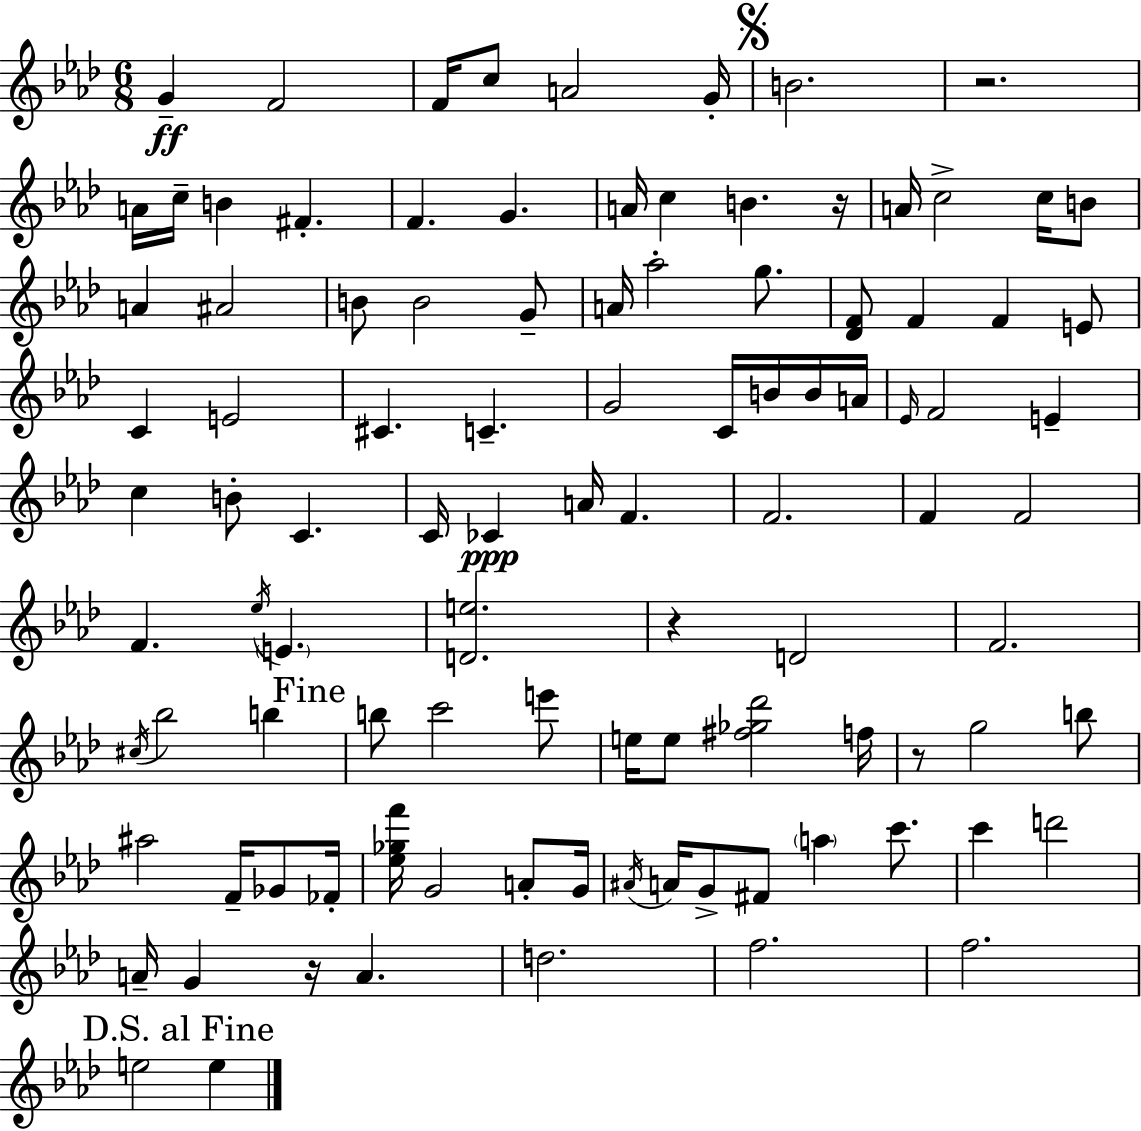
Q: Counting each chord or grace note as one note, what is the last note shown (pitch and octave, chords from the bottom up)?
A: E5